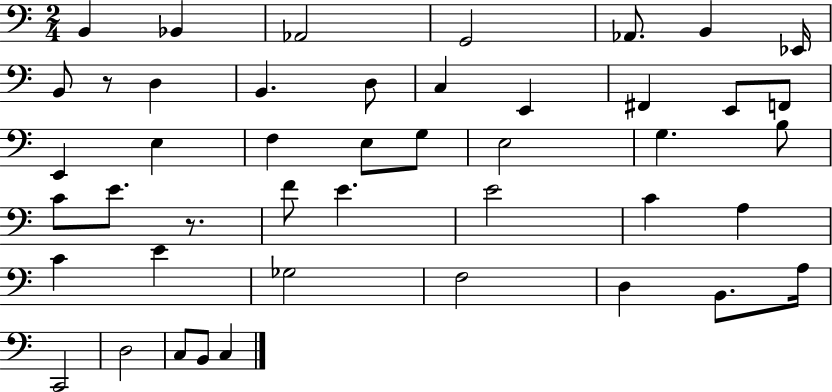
X:1
T:
M:2/4
L:1/8
K:C clef=bass
B,,2 _B,,2 | _A,,4 | G,,4 | _A,,3/2 B,,2 _E,,/2 |
B,, z D,2 | B,,3 D, | C,2 E,,2 | ^F,,2 E,, =F,, |
E,,2 E,2 | F,2 E, G, | E,4 | G,3 B, |
C E3/2 z3/2 | F E3 | E4 | C2 A,2 |
C2 E2 | _G,4 | F,4 | D,2 B,,3/2 A,/2 |
C,,4 | D,4 | C, B,, C,2 |]